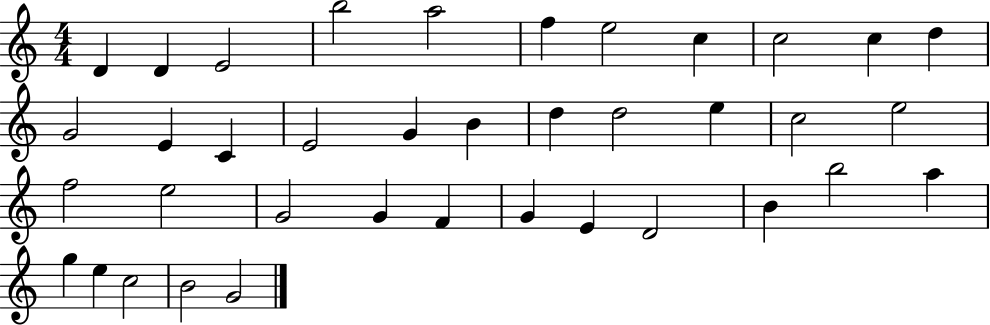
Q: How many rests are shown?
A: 0